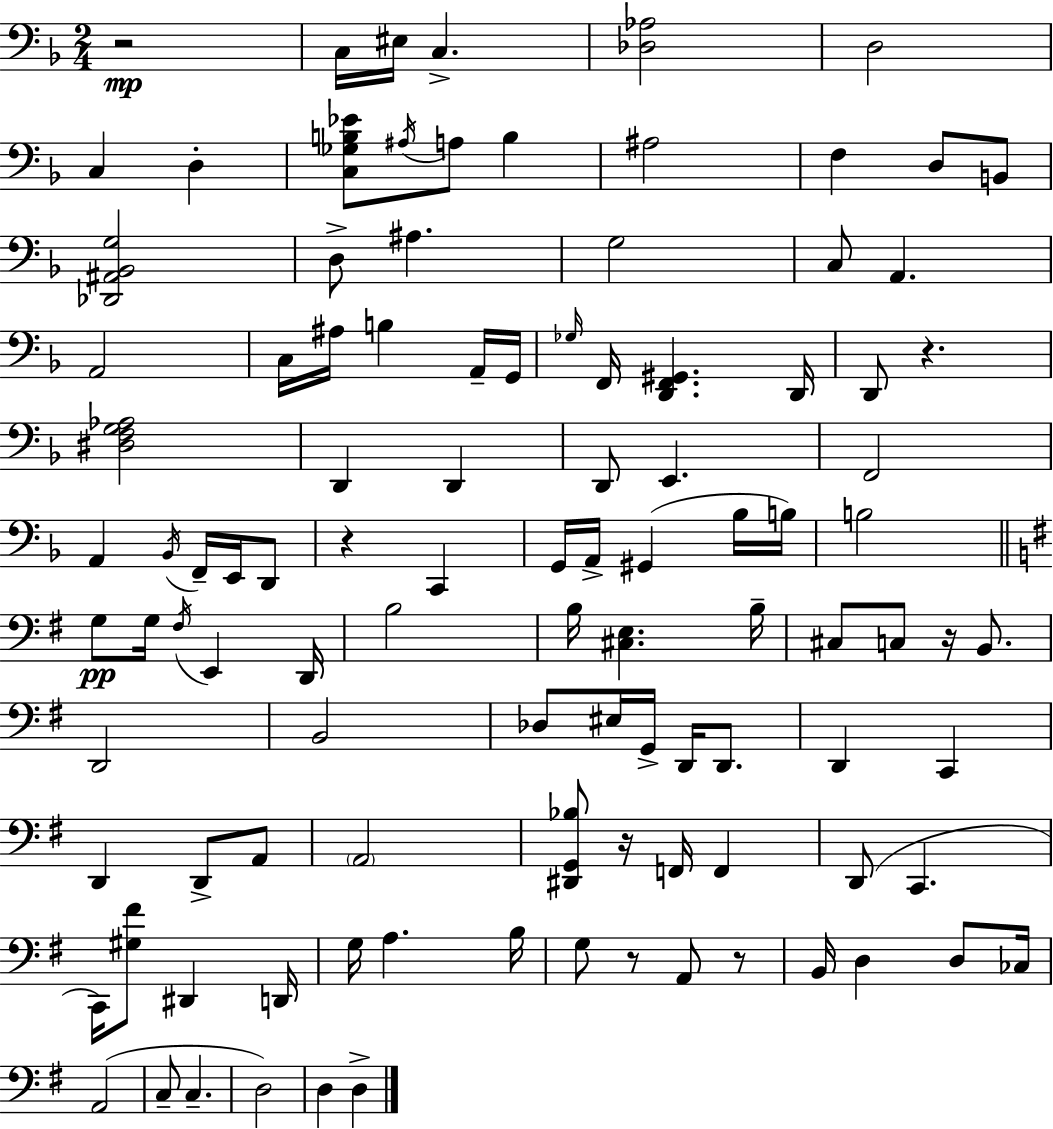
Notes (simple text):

R/h C3/s E#3/s C3/q. [Db3,Ab3]/h D3/h C3/q D3/q [C3,Gb3,B3,Eb4]/e {A#3/s} A3/e B3/q A#3/h F3/q D3/e B2/e [Db2,A#2,Bb2,G3]/h D3/e A#3/q. G3/h C3/e A2/q. A2/h C3/s A#3/s B3/q A2/s G2/s {Gb3/s} F2/s [D2,F2,G#2]/q. D2/s D2/e R/q. [D#3,F3,G3,Ab3]/h D2/q D2/q D2/e E2/q. F2/h A2/q {Bb2/s} F2/s E2/s D2/e R/q C2/q G2/s A2/s G#2/q Bb3/s B3/s B3/h G3/e G3/s {F#3/s} E2/q D2/s B3/h B3/s [C#3,E3]/q. B3/s C#3/e C3/e R/s B2/e. D2/h B2/h Db3/e E#3/s G2/s D2/s D2/e. D2/q C2/q D2/q D2/e A2/e A2/h [D#2,G2,Bb3]/e R/s F2/s F2/q D2/e C2/q. C2/s [G#3,F#4]/e D#2/q D2/s G3/s A3/q. B3/s G3/e R/e A2/e R/e B2/s D3/q D3/e Cb3/s A2/h C3/e C3/q. D3/h D3/q D3/q